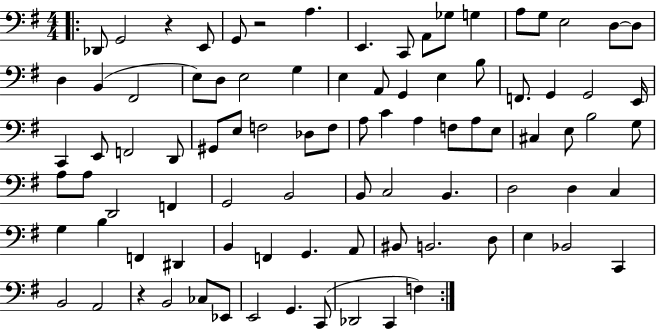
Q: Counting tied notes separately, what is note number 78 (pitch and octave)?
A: A2